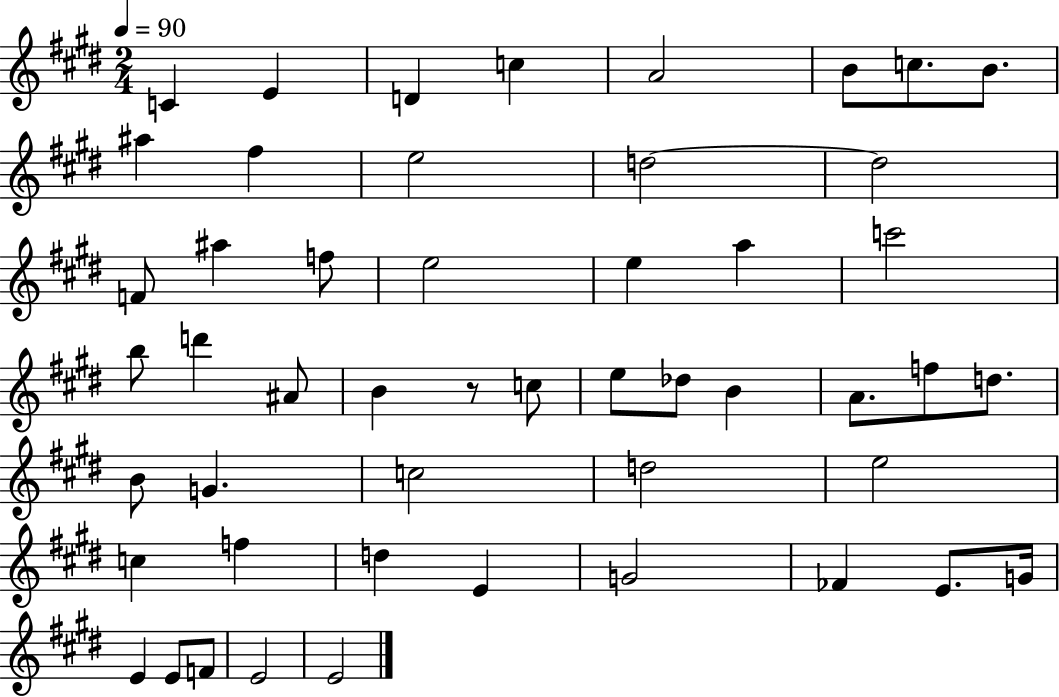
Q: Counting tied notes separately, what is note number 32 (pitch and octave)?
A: B4